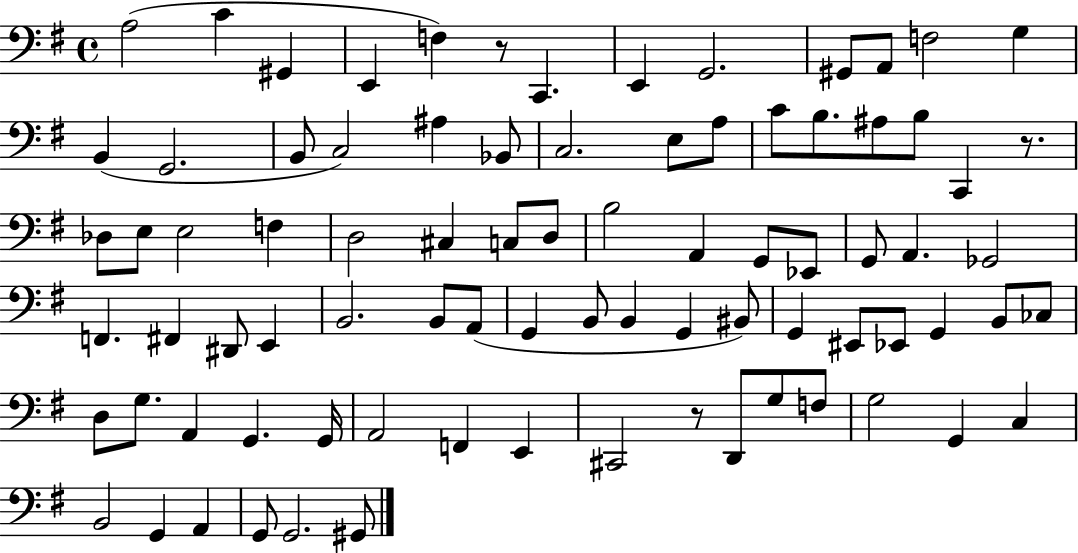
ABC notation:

X:1
T:
M:C
L:1/8
K:G clef=bass
(A,4 C2 ^G,,2 | E,,2 =F,2) z C,,3 | E,,2 G,,6 | ^G,, A,, =F,4 =G,2 |
(B,,2 G,,6 | B,, C,4) ^A,2 _B,, | C,6 E, A, | C B,3/2 ^A, B, C,,2 z3/2 |
_D, E, E,4 =F,2 | D,4 ^C,2 =C, D, | B,4 A,,2 G,, _E,, | G,, A,,3 _G,,4 |
=F,,3 ^F,,2 ^D,, E,,2 | B,,6 B,, (A,, | G,,2 B,, B,,2 G,,2 ^B,,) | G,,2 ^E,, _E,, G,,2 B,, _C, |
D, G,3/2 A,,2 G,,3 G,,/2 | A,,4 =F,,2 E,,2 | ^C,,4 z D,, G, =F, | G,4 G,,2 C,2 |
B,,4 G,,2 A,,2 | G,, G,,6 ^G,, |]